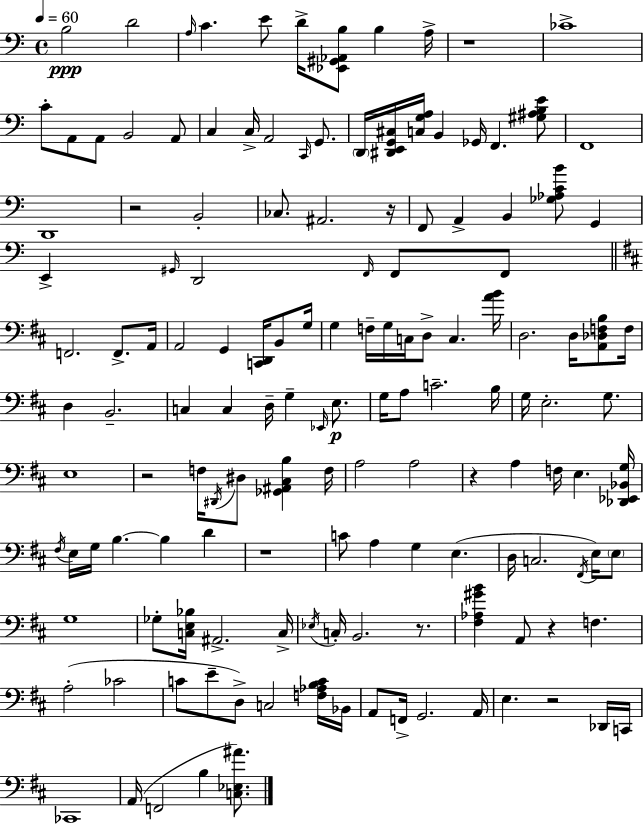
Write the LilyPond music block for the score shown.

{
  \clef bass
  \time 4/4
  \defaultTimeSignature
  \key a \minor
  \tempo 4 = 60
  b2\ppp d'2 | \grace { a16 } c'4. e'8 d'16-> <ees, gis, aes, b>8 b4 a16-> | r1 | ces'1-> | \break c'8-. a,8 a,8 b,2 a,8 | c4 c16-> a,2 \grace { c,16 } g,8. | \parenthesize d,16 <dis, e, g, cis>16 <c g a>16 b,4 ges,16 f,4. <gis ais b e'>8 | f,1 | \break d,1 | r2 b,2-. | ces8. ais,2. r16 | f,8 a,4-> b,4 <ges aes c' b'>8 g,4 | \break e,4-> \grace { gis,16 } d,2 \grace { f,16 } f,8 f,8 | \bar "||" \break \key d \major f,2. f,8.-> a,16 | a,2 g,4 <c, d,>16 b,8 g16 | g4 f16-- g16 c16 d8-> c4. <a' b'>16 | d2. d16 <a, des f b>8 f16 | \break d4 b,2.-- | c4 c4 d16-- g4-- \grace { ees,16 } e8.\p | g16 a8 c'2.-- b16 | g16 e2.-. g8. | \break e1 | r2 f16 \acciaccatura { dis,16 } dis8 <ges, ais, cis b>4 f16 | a2 a2 | r4 a4 f16 e4. <des, ees, bes, g>16 | \break \acciaccatura { fis16 } e16 g16 b4.~ b4 d'4 | r1 | c'8 a4 g4 e4.( | d16 c2. \acciaccatura { fis,16 }) e16 \parenthesize e8 | \break g1 | ges8-. <c e bes>16 ais,2.-> c16-> | \acciaccatura { ees16 } c16-. b,2. r8. | <fis aes gis' b'>4 a,8 r4 f4. | \break a2-.( ces'2 | c'8 e'8-- d8->) c2 <f aes b c'>16 bes,16 | a,8 f,16-> g,2. a,16 | e4. r2 des,16 c,16 | \break ces,1 | a,16( f,2 b4 <c ees ais'>8.) | \bar "|."
}